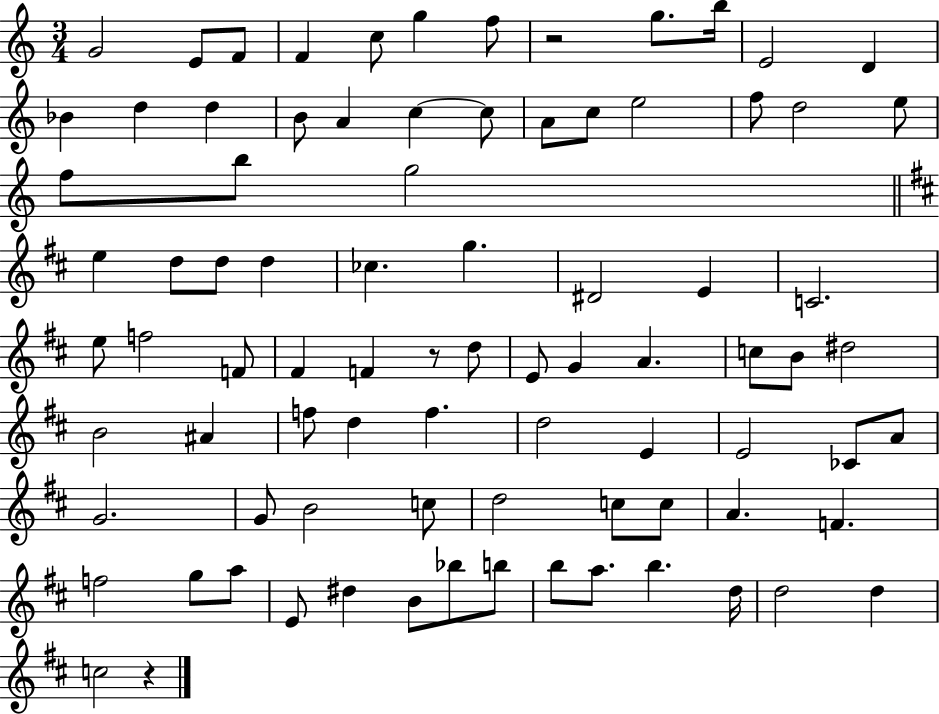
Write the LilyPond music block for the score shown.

{
  \clef treble
  \numericTimeSignature
  \time 3/4
  \key c \major
  g'2 e'8 f'8 | f'4 c''8 g''4 f''8 | r2 g''8. b''16 | e'2 d'4 | \break bes'4 d''4 d''4 | b'8 a'4 c''4~ c''8 | a'8 c''8 e''2 | f''8 d''2 e''8 | \break f''8 b''8 g''2 | \bar "||" \break \key d \major e''4 d''8 d''8 d''4 | ces''4. g''4. | dis'2 e'4 | c'2. | \break e''8 f''2 f'8 | fis'4 f'4 r8 d''8 | e'8 g'4 a'4. | c''8 b'8 dis''2 | \break b'2 ais'4 | f''8 d''4 f''4. | d''2 e'4 | e'2 ces'8 a'8 | \break g'2. | g'8 b'2 c''8 | d''2 c''8 c''8 | a'4. f'4. | \break f''2 g''8 a''8 | e'8 dis''4 b'8 bes''8 b''8 | b''8 a''8. b''4. d''16 | d''2 d''4 | \break c''2 r4 | \bar "|."
}